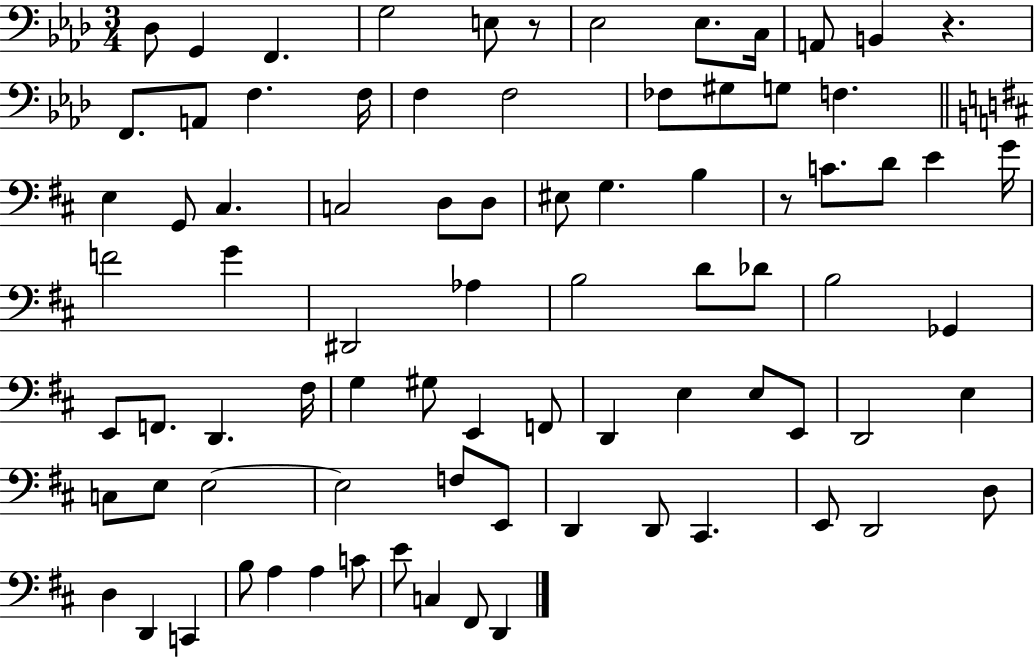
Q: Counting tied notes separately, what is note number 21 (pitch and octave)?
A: E3